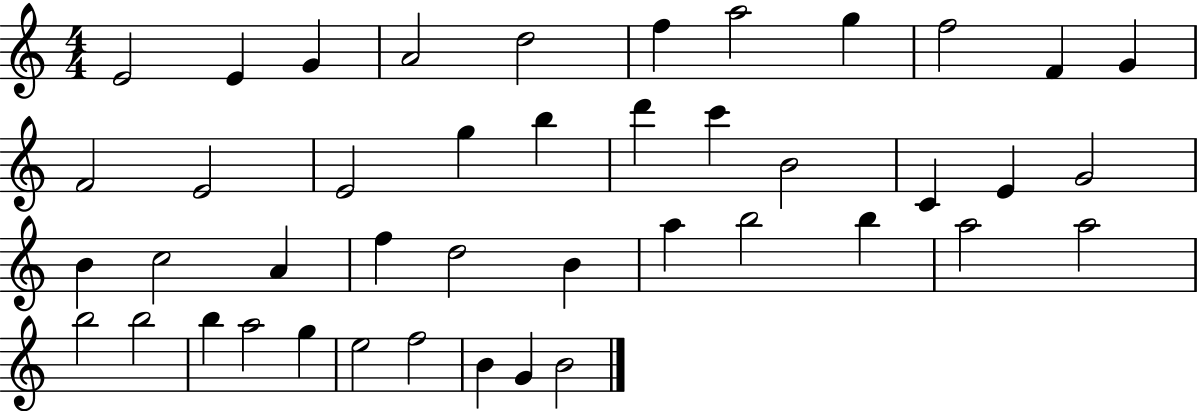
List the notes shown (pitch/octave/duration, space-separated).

E4/h E4/q G4/q A4/h D5/h F5/q A5/h G5/q F5/h F4/q G4/q F4/h E4/h E4/h G5/q B5/q D6/q C6/q B4/h C4/q E4/q G4/h B4/q C5/h A4/q F5/q D5/h B4/q A5/q B5/h B5/q A5/h A5/h B5/h B5/h B5/q A5/h G5/q E5/h F5/h B4/q G4/q B4/h